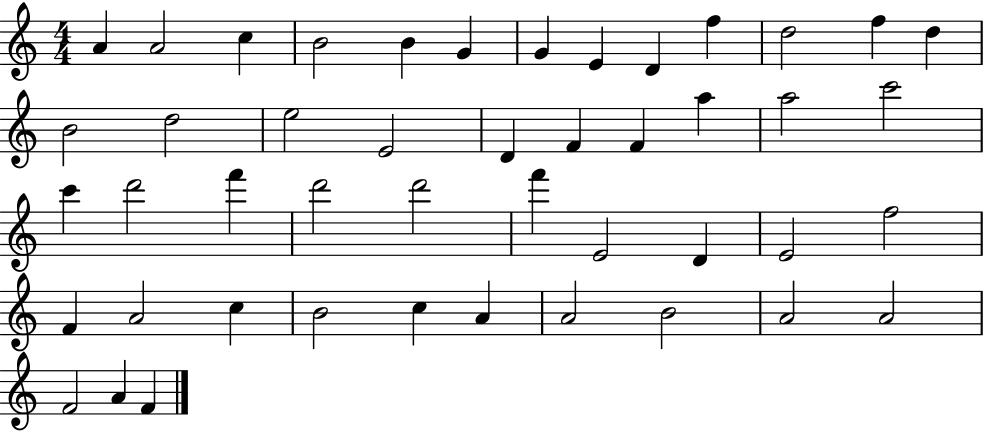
{
  \clef treble
  \numericTimeSignature
  \time 4/4
  \key c \major
  a'4 a'2 c''4 | b'2 b'4 g'4 | g'4 e'4 d'4 f''4 | d''2 f''4 d''4 | \break b'2 d''2 | e''2 e'2 | d'4 f'4 f'4 a''4 | a''2 c'''2 | \break c'''4 d'''2 f'''4 | d'''2 d'''2 | f'''4 e'2 d'4 | e'2 f''2 | \break f'4 a'2 c''4 | b'2 c''4 a'4 | a'2 b'2 | a'2 a'2 | \break f'2 a'4 f'4 | \bar "|."
}